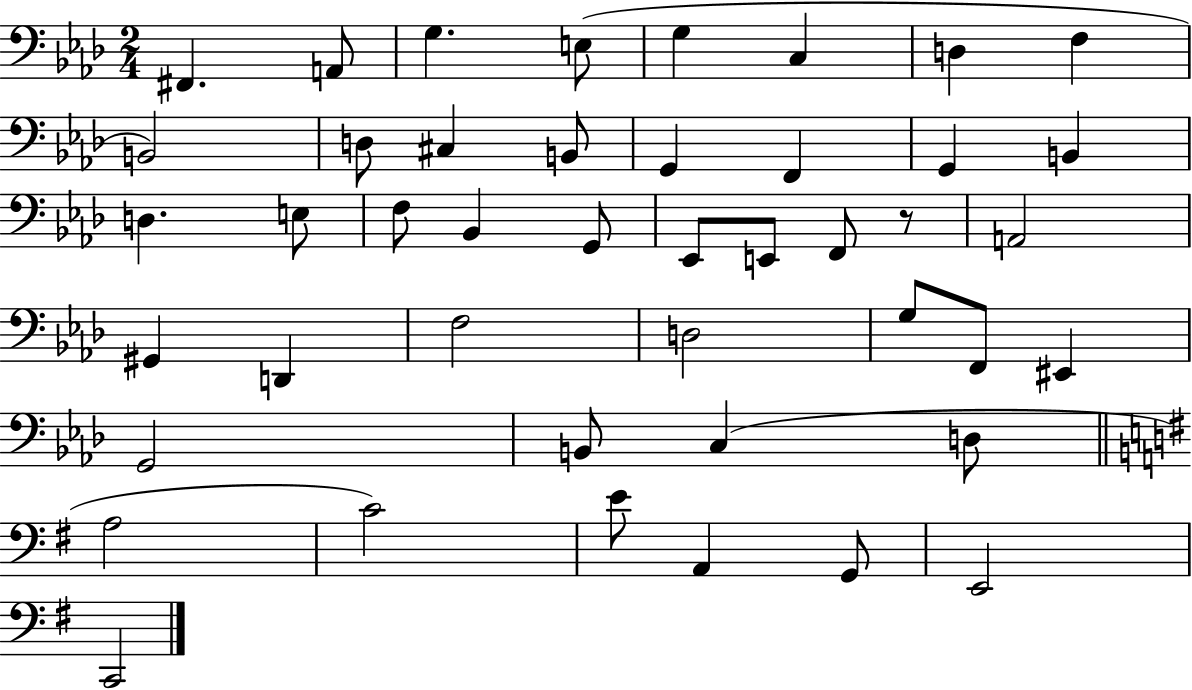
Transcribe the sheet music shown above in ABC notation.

X:1
T:
M:2/4
L:1/8
K:Ab clef=bass
^F,,3 =A,, | G,3 (=E, | G,2 C,2 | =D,2 F,2 |
=B,,4) | =D, ^C,2 =B,, | G,,2 F,,2 | G,,2 =B,,2 |
=D,3 =E, | F, B,,2 G,, | E,, =E,, F,, z | =A,,4 |
^G,,2 =D,,2 | F,4 | =D,4 | G, F,, ^E,,2 |
G,,4 | =B,, (C,2 =D, ||
K:Em clef=bass
A,4 | C4) | E A,,2 G,, | E,,4 |
C,,4 |]